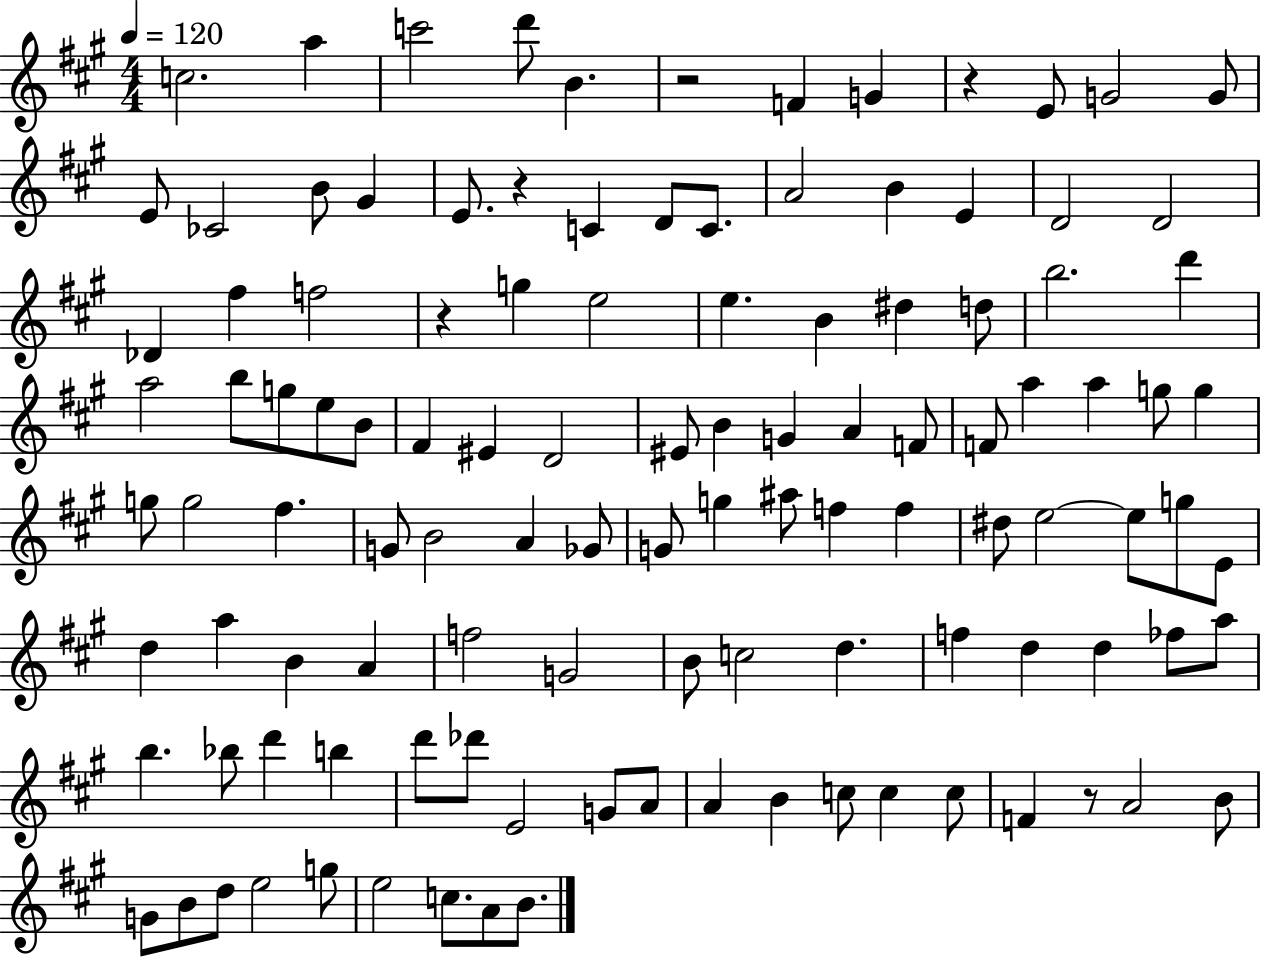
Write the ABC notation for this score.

X:1
T:
M:4/4
L:1/8
Q:1/4=120
K:A
=c6 a2 | =c'4 d' B3 | z4 =F2 =G2 | z2 E =G4 =G |
E _C4 B G2 | E3/2 z2 =C2 D =C3/2 | A4 B2 E2 | D4 D4 |
_D2 f2 =f4 | z2 =g2 e4 | e3 B2 ^d2 =d | b6 d'2 |
a4 b =g e B | F2 ^E2 D4 | ^E B2 =G2 A2 =F | =F a2 a2 =g =g2 |
=g =g4 f3 | =G B4 A2 _G | =G =g2 ^a =f2 =f2 | ^d e4- e =g E |
d2 a2 B2 A2 | =f4 =G4 | B =c4 d3 | =f2 d2 d2 _f a |
b3 _b d'2 =b2 | d' _d' E4 =G A | A2 B2 =c =c2 =c | =F2 z A4 B |
=G B d e4 =g | e4 =c3/2 A B3/2 |]